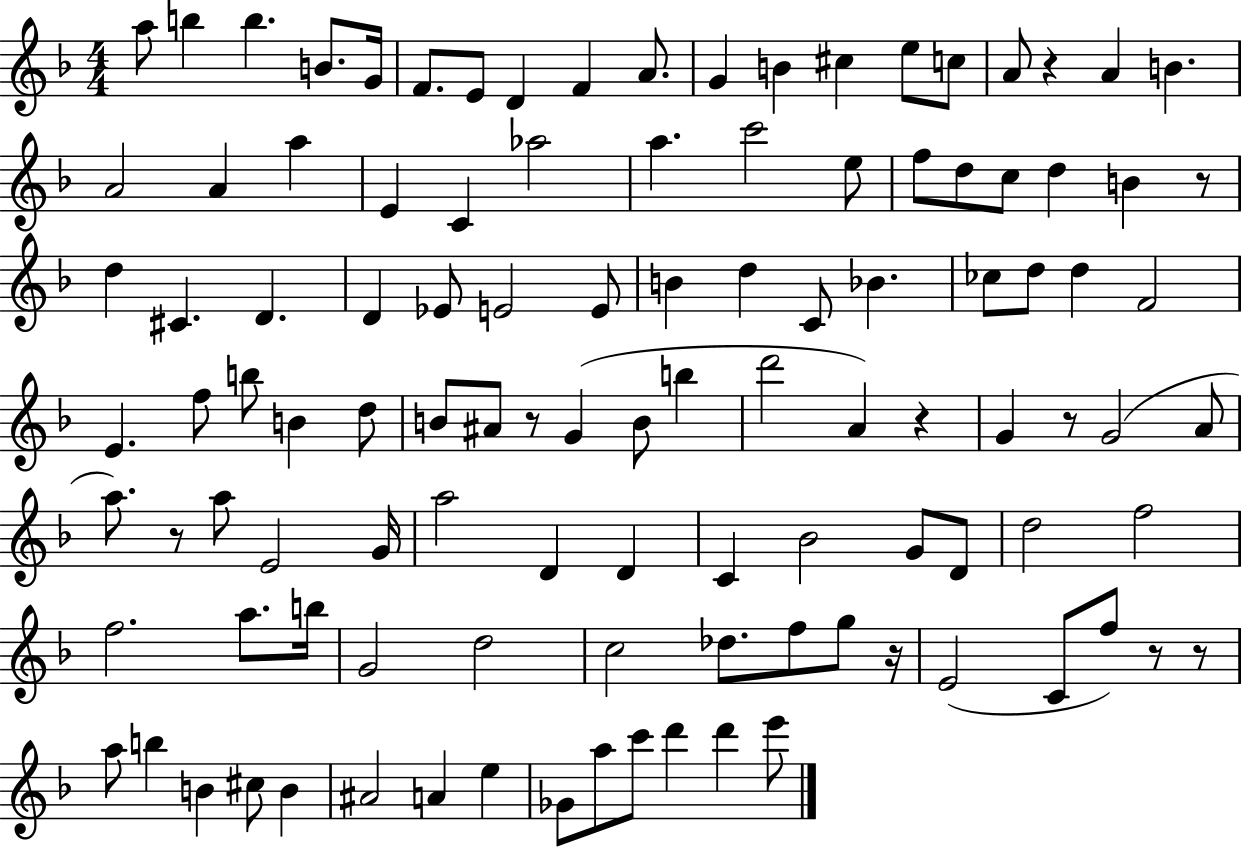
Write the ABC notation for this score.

X:1
T:
M:4/4
L:1/8
K:F
a =b2 =b3 =B3/2 G/2 | F3/2 E D2 F2 A3/2 | G2 =B2 ^c2 e =c | A z2 A2 =B3 |
A4 A2 a2 | E2 C2 _a4 | a3 c'4 e | f d c d2 =B2 z |
d2 ^C3 D3 | D2 _E =E4 =E | =B2 d2 C _B3 | _c d d2 F4 |
E3 f =b =B2 d | =B ^A z (G2 =B =b2 | d'4 A2) z2 | G2 z (G4 A |
a3/2) z a E4 G/2 | a4 D2 D2 | C2 B4 G D | d4 f4 |
f6 a3/2 =b/2 | G4 d4 | c4 _d3/2 f g z/2 | (E4 C f) z z |
a =b2 =B2 ^c =B2 | ^A4 =A2 e2 | _G a c' d'2 d'2 e' |]